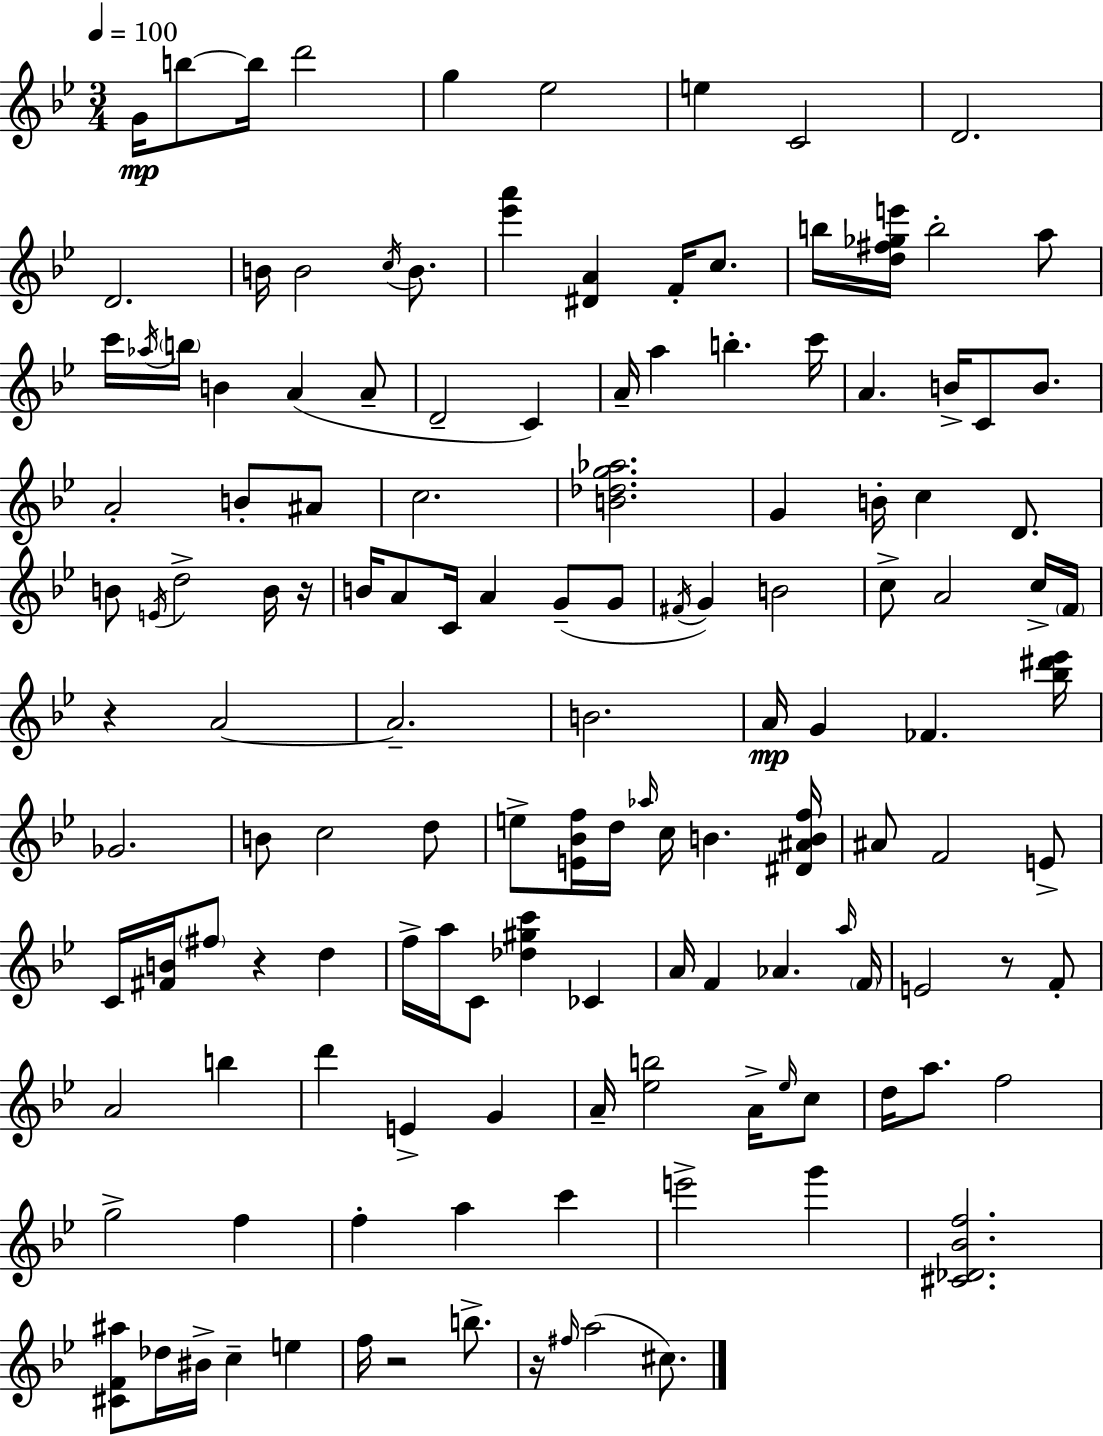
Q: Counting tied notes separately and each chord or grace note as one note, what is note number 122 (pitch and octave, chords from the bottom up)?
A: [C#4,Db4,Bb4,F5]